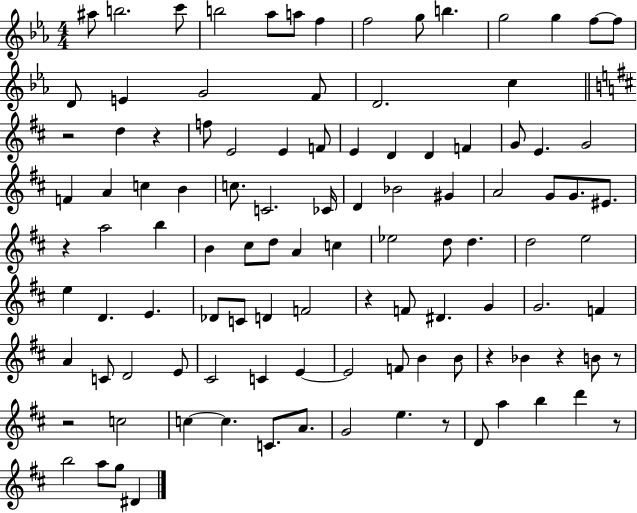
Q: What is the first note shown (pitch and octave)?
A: A#5